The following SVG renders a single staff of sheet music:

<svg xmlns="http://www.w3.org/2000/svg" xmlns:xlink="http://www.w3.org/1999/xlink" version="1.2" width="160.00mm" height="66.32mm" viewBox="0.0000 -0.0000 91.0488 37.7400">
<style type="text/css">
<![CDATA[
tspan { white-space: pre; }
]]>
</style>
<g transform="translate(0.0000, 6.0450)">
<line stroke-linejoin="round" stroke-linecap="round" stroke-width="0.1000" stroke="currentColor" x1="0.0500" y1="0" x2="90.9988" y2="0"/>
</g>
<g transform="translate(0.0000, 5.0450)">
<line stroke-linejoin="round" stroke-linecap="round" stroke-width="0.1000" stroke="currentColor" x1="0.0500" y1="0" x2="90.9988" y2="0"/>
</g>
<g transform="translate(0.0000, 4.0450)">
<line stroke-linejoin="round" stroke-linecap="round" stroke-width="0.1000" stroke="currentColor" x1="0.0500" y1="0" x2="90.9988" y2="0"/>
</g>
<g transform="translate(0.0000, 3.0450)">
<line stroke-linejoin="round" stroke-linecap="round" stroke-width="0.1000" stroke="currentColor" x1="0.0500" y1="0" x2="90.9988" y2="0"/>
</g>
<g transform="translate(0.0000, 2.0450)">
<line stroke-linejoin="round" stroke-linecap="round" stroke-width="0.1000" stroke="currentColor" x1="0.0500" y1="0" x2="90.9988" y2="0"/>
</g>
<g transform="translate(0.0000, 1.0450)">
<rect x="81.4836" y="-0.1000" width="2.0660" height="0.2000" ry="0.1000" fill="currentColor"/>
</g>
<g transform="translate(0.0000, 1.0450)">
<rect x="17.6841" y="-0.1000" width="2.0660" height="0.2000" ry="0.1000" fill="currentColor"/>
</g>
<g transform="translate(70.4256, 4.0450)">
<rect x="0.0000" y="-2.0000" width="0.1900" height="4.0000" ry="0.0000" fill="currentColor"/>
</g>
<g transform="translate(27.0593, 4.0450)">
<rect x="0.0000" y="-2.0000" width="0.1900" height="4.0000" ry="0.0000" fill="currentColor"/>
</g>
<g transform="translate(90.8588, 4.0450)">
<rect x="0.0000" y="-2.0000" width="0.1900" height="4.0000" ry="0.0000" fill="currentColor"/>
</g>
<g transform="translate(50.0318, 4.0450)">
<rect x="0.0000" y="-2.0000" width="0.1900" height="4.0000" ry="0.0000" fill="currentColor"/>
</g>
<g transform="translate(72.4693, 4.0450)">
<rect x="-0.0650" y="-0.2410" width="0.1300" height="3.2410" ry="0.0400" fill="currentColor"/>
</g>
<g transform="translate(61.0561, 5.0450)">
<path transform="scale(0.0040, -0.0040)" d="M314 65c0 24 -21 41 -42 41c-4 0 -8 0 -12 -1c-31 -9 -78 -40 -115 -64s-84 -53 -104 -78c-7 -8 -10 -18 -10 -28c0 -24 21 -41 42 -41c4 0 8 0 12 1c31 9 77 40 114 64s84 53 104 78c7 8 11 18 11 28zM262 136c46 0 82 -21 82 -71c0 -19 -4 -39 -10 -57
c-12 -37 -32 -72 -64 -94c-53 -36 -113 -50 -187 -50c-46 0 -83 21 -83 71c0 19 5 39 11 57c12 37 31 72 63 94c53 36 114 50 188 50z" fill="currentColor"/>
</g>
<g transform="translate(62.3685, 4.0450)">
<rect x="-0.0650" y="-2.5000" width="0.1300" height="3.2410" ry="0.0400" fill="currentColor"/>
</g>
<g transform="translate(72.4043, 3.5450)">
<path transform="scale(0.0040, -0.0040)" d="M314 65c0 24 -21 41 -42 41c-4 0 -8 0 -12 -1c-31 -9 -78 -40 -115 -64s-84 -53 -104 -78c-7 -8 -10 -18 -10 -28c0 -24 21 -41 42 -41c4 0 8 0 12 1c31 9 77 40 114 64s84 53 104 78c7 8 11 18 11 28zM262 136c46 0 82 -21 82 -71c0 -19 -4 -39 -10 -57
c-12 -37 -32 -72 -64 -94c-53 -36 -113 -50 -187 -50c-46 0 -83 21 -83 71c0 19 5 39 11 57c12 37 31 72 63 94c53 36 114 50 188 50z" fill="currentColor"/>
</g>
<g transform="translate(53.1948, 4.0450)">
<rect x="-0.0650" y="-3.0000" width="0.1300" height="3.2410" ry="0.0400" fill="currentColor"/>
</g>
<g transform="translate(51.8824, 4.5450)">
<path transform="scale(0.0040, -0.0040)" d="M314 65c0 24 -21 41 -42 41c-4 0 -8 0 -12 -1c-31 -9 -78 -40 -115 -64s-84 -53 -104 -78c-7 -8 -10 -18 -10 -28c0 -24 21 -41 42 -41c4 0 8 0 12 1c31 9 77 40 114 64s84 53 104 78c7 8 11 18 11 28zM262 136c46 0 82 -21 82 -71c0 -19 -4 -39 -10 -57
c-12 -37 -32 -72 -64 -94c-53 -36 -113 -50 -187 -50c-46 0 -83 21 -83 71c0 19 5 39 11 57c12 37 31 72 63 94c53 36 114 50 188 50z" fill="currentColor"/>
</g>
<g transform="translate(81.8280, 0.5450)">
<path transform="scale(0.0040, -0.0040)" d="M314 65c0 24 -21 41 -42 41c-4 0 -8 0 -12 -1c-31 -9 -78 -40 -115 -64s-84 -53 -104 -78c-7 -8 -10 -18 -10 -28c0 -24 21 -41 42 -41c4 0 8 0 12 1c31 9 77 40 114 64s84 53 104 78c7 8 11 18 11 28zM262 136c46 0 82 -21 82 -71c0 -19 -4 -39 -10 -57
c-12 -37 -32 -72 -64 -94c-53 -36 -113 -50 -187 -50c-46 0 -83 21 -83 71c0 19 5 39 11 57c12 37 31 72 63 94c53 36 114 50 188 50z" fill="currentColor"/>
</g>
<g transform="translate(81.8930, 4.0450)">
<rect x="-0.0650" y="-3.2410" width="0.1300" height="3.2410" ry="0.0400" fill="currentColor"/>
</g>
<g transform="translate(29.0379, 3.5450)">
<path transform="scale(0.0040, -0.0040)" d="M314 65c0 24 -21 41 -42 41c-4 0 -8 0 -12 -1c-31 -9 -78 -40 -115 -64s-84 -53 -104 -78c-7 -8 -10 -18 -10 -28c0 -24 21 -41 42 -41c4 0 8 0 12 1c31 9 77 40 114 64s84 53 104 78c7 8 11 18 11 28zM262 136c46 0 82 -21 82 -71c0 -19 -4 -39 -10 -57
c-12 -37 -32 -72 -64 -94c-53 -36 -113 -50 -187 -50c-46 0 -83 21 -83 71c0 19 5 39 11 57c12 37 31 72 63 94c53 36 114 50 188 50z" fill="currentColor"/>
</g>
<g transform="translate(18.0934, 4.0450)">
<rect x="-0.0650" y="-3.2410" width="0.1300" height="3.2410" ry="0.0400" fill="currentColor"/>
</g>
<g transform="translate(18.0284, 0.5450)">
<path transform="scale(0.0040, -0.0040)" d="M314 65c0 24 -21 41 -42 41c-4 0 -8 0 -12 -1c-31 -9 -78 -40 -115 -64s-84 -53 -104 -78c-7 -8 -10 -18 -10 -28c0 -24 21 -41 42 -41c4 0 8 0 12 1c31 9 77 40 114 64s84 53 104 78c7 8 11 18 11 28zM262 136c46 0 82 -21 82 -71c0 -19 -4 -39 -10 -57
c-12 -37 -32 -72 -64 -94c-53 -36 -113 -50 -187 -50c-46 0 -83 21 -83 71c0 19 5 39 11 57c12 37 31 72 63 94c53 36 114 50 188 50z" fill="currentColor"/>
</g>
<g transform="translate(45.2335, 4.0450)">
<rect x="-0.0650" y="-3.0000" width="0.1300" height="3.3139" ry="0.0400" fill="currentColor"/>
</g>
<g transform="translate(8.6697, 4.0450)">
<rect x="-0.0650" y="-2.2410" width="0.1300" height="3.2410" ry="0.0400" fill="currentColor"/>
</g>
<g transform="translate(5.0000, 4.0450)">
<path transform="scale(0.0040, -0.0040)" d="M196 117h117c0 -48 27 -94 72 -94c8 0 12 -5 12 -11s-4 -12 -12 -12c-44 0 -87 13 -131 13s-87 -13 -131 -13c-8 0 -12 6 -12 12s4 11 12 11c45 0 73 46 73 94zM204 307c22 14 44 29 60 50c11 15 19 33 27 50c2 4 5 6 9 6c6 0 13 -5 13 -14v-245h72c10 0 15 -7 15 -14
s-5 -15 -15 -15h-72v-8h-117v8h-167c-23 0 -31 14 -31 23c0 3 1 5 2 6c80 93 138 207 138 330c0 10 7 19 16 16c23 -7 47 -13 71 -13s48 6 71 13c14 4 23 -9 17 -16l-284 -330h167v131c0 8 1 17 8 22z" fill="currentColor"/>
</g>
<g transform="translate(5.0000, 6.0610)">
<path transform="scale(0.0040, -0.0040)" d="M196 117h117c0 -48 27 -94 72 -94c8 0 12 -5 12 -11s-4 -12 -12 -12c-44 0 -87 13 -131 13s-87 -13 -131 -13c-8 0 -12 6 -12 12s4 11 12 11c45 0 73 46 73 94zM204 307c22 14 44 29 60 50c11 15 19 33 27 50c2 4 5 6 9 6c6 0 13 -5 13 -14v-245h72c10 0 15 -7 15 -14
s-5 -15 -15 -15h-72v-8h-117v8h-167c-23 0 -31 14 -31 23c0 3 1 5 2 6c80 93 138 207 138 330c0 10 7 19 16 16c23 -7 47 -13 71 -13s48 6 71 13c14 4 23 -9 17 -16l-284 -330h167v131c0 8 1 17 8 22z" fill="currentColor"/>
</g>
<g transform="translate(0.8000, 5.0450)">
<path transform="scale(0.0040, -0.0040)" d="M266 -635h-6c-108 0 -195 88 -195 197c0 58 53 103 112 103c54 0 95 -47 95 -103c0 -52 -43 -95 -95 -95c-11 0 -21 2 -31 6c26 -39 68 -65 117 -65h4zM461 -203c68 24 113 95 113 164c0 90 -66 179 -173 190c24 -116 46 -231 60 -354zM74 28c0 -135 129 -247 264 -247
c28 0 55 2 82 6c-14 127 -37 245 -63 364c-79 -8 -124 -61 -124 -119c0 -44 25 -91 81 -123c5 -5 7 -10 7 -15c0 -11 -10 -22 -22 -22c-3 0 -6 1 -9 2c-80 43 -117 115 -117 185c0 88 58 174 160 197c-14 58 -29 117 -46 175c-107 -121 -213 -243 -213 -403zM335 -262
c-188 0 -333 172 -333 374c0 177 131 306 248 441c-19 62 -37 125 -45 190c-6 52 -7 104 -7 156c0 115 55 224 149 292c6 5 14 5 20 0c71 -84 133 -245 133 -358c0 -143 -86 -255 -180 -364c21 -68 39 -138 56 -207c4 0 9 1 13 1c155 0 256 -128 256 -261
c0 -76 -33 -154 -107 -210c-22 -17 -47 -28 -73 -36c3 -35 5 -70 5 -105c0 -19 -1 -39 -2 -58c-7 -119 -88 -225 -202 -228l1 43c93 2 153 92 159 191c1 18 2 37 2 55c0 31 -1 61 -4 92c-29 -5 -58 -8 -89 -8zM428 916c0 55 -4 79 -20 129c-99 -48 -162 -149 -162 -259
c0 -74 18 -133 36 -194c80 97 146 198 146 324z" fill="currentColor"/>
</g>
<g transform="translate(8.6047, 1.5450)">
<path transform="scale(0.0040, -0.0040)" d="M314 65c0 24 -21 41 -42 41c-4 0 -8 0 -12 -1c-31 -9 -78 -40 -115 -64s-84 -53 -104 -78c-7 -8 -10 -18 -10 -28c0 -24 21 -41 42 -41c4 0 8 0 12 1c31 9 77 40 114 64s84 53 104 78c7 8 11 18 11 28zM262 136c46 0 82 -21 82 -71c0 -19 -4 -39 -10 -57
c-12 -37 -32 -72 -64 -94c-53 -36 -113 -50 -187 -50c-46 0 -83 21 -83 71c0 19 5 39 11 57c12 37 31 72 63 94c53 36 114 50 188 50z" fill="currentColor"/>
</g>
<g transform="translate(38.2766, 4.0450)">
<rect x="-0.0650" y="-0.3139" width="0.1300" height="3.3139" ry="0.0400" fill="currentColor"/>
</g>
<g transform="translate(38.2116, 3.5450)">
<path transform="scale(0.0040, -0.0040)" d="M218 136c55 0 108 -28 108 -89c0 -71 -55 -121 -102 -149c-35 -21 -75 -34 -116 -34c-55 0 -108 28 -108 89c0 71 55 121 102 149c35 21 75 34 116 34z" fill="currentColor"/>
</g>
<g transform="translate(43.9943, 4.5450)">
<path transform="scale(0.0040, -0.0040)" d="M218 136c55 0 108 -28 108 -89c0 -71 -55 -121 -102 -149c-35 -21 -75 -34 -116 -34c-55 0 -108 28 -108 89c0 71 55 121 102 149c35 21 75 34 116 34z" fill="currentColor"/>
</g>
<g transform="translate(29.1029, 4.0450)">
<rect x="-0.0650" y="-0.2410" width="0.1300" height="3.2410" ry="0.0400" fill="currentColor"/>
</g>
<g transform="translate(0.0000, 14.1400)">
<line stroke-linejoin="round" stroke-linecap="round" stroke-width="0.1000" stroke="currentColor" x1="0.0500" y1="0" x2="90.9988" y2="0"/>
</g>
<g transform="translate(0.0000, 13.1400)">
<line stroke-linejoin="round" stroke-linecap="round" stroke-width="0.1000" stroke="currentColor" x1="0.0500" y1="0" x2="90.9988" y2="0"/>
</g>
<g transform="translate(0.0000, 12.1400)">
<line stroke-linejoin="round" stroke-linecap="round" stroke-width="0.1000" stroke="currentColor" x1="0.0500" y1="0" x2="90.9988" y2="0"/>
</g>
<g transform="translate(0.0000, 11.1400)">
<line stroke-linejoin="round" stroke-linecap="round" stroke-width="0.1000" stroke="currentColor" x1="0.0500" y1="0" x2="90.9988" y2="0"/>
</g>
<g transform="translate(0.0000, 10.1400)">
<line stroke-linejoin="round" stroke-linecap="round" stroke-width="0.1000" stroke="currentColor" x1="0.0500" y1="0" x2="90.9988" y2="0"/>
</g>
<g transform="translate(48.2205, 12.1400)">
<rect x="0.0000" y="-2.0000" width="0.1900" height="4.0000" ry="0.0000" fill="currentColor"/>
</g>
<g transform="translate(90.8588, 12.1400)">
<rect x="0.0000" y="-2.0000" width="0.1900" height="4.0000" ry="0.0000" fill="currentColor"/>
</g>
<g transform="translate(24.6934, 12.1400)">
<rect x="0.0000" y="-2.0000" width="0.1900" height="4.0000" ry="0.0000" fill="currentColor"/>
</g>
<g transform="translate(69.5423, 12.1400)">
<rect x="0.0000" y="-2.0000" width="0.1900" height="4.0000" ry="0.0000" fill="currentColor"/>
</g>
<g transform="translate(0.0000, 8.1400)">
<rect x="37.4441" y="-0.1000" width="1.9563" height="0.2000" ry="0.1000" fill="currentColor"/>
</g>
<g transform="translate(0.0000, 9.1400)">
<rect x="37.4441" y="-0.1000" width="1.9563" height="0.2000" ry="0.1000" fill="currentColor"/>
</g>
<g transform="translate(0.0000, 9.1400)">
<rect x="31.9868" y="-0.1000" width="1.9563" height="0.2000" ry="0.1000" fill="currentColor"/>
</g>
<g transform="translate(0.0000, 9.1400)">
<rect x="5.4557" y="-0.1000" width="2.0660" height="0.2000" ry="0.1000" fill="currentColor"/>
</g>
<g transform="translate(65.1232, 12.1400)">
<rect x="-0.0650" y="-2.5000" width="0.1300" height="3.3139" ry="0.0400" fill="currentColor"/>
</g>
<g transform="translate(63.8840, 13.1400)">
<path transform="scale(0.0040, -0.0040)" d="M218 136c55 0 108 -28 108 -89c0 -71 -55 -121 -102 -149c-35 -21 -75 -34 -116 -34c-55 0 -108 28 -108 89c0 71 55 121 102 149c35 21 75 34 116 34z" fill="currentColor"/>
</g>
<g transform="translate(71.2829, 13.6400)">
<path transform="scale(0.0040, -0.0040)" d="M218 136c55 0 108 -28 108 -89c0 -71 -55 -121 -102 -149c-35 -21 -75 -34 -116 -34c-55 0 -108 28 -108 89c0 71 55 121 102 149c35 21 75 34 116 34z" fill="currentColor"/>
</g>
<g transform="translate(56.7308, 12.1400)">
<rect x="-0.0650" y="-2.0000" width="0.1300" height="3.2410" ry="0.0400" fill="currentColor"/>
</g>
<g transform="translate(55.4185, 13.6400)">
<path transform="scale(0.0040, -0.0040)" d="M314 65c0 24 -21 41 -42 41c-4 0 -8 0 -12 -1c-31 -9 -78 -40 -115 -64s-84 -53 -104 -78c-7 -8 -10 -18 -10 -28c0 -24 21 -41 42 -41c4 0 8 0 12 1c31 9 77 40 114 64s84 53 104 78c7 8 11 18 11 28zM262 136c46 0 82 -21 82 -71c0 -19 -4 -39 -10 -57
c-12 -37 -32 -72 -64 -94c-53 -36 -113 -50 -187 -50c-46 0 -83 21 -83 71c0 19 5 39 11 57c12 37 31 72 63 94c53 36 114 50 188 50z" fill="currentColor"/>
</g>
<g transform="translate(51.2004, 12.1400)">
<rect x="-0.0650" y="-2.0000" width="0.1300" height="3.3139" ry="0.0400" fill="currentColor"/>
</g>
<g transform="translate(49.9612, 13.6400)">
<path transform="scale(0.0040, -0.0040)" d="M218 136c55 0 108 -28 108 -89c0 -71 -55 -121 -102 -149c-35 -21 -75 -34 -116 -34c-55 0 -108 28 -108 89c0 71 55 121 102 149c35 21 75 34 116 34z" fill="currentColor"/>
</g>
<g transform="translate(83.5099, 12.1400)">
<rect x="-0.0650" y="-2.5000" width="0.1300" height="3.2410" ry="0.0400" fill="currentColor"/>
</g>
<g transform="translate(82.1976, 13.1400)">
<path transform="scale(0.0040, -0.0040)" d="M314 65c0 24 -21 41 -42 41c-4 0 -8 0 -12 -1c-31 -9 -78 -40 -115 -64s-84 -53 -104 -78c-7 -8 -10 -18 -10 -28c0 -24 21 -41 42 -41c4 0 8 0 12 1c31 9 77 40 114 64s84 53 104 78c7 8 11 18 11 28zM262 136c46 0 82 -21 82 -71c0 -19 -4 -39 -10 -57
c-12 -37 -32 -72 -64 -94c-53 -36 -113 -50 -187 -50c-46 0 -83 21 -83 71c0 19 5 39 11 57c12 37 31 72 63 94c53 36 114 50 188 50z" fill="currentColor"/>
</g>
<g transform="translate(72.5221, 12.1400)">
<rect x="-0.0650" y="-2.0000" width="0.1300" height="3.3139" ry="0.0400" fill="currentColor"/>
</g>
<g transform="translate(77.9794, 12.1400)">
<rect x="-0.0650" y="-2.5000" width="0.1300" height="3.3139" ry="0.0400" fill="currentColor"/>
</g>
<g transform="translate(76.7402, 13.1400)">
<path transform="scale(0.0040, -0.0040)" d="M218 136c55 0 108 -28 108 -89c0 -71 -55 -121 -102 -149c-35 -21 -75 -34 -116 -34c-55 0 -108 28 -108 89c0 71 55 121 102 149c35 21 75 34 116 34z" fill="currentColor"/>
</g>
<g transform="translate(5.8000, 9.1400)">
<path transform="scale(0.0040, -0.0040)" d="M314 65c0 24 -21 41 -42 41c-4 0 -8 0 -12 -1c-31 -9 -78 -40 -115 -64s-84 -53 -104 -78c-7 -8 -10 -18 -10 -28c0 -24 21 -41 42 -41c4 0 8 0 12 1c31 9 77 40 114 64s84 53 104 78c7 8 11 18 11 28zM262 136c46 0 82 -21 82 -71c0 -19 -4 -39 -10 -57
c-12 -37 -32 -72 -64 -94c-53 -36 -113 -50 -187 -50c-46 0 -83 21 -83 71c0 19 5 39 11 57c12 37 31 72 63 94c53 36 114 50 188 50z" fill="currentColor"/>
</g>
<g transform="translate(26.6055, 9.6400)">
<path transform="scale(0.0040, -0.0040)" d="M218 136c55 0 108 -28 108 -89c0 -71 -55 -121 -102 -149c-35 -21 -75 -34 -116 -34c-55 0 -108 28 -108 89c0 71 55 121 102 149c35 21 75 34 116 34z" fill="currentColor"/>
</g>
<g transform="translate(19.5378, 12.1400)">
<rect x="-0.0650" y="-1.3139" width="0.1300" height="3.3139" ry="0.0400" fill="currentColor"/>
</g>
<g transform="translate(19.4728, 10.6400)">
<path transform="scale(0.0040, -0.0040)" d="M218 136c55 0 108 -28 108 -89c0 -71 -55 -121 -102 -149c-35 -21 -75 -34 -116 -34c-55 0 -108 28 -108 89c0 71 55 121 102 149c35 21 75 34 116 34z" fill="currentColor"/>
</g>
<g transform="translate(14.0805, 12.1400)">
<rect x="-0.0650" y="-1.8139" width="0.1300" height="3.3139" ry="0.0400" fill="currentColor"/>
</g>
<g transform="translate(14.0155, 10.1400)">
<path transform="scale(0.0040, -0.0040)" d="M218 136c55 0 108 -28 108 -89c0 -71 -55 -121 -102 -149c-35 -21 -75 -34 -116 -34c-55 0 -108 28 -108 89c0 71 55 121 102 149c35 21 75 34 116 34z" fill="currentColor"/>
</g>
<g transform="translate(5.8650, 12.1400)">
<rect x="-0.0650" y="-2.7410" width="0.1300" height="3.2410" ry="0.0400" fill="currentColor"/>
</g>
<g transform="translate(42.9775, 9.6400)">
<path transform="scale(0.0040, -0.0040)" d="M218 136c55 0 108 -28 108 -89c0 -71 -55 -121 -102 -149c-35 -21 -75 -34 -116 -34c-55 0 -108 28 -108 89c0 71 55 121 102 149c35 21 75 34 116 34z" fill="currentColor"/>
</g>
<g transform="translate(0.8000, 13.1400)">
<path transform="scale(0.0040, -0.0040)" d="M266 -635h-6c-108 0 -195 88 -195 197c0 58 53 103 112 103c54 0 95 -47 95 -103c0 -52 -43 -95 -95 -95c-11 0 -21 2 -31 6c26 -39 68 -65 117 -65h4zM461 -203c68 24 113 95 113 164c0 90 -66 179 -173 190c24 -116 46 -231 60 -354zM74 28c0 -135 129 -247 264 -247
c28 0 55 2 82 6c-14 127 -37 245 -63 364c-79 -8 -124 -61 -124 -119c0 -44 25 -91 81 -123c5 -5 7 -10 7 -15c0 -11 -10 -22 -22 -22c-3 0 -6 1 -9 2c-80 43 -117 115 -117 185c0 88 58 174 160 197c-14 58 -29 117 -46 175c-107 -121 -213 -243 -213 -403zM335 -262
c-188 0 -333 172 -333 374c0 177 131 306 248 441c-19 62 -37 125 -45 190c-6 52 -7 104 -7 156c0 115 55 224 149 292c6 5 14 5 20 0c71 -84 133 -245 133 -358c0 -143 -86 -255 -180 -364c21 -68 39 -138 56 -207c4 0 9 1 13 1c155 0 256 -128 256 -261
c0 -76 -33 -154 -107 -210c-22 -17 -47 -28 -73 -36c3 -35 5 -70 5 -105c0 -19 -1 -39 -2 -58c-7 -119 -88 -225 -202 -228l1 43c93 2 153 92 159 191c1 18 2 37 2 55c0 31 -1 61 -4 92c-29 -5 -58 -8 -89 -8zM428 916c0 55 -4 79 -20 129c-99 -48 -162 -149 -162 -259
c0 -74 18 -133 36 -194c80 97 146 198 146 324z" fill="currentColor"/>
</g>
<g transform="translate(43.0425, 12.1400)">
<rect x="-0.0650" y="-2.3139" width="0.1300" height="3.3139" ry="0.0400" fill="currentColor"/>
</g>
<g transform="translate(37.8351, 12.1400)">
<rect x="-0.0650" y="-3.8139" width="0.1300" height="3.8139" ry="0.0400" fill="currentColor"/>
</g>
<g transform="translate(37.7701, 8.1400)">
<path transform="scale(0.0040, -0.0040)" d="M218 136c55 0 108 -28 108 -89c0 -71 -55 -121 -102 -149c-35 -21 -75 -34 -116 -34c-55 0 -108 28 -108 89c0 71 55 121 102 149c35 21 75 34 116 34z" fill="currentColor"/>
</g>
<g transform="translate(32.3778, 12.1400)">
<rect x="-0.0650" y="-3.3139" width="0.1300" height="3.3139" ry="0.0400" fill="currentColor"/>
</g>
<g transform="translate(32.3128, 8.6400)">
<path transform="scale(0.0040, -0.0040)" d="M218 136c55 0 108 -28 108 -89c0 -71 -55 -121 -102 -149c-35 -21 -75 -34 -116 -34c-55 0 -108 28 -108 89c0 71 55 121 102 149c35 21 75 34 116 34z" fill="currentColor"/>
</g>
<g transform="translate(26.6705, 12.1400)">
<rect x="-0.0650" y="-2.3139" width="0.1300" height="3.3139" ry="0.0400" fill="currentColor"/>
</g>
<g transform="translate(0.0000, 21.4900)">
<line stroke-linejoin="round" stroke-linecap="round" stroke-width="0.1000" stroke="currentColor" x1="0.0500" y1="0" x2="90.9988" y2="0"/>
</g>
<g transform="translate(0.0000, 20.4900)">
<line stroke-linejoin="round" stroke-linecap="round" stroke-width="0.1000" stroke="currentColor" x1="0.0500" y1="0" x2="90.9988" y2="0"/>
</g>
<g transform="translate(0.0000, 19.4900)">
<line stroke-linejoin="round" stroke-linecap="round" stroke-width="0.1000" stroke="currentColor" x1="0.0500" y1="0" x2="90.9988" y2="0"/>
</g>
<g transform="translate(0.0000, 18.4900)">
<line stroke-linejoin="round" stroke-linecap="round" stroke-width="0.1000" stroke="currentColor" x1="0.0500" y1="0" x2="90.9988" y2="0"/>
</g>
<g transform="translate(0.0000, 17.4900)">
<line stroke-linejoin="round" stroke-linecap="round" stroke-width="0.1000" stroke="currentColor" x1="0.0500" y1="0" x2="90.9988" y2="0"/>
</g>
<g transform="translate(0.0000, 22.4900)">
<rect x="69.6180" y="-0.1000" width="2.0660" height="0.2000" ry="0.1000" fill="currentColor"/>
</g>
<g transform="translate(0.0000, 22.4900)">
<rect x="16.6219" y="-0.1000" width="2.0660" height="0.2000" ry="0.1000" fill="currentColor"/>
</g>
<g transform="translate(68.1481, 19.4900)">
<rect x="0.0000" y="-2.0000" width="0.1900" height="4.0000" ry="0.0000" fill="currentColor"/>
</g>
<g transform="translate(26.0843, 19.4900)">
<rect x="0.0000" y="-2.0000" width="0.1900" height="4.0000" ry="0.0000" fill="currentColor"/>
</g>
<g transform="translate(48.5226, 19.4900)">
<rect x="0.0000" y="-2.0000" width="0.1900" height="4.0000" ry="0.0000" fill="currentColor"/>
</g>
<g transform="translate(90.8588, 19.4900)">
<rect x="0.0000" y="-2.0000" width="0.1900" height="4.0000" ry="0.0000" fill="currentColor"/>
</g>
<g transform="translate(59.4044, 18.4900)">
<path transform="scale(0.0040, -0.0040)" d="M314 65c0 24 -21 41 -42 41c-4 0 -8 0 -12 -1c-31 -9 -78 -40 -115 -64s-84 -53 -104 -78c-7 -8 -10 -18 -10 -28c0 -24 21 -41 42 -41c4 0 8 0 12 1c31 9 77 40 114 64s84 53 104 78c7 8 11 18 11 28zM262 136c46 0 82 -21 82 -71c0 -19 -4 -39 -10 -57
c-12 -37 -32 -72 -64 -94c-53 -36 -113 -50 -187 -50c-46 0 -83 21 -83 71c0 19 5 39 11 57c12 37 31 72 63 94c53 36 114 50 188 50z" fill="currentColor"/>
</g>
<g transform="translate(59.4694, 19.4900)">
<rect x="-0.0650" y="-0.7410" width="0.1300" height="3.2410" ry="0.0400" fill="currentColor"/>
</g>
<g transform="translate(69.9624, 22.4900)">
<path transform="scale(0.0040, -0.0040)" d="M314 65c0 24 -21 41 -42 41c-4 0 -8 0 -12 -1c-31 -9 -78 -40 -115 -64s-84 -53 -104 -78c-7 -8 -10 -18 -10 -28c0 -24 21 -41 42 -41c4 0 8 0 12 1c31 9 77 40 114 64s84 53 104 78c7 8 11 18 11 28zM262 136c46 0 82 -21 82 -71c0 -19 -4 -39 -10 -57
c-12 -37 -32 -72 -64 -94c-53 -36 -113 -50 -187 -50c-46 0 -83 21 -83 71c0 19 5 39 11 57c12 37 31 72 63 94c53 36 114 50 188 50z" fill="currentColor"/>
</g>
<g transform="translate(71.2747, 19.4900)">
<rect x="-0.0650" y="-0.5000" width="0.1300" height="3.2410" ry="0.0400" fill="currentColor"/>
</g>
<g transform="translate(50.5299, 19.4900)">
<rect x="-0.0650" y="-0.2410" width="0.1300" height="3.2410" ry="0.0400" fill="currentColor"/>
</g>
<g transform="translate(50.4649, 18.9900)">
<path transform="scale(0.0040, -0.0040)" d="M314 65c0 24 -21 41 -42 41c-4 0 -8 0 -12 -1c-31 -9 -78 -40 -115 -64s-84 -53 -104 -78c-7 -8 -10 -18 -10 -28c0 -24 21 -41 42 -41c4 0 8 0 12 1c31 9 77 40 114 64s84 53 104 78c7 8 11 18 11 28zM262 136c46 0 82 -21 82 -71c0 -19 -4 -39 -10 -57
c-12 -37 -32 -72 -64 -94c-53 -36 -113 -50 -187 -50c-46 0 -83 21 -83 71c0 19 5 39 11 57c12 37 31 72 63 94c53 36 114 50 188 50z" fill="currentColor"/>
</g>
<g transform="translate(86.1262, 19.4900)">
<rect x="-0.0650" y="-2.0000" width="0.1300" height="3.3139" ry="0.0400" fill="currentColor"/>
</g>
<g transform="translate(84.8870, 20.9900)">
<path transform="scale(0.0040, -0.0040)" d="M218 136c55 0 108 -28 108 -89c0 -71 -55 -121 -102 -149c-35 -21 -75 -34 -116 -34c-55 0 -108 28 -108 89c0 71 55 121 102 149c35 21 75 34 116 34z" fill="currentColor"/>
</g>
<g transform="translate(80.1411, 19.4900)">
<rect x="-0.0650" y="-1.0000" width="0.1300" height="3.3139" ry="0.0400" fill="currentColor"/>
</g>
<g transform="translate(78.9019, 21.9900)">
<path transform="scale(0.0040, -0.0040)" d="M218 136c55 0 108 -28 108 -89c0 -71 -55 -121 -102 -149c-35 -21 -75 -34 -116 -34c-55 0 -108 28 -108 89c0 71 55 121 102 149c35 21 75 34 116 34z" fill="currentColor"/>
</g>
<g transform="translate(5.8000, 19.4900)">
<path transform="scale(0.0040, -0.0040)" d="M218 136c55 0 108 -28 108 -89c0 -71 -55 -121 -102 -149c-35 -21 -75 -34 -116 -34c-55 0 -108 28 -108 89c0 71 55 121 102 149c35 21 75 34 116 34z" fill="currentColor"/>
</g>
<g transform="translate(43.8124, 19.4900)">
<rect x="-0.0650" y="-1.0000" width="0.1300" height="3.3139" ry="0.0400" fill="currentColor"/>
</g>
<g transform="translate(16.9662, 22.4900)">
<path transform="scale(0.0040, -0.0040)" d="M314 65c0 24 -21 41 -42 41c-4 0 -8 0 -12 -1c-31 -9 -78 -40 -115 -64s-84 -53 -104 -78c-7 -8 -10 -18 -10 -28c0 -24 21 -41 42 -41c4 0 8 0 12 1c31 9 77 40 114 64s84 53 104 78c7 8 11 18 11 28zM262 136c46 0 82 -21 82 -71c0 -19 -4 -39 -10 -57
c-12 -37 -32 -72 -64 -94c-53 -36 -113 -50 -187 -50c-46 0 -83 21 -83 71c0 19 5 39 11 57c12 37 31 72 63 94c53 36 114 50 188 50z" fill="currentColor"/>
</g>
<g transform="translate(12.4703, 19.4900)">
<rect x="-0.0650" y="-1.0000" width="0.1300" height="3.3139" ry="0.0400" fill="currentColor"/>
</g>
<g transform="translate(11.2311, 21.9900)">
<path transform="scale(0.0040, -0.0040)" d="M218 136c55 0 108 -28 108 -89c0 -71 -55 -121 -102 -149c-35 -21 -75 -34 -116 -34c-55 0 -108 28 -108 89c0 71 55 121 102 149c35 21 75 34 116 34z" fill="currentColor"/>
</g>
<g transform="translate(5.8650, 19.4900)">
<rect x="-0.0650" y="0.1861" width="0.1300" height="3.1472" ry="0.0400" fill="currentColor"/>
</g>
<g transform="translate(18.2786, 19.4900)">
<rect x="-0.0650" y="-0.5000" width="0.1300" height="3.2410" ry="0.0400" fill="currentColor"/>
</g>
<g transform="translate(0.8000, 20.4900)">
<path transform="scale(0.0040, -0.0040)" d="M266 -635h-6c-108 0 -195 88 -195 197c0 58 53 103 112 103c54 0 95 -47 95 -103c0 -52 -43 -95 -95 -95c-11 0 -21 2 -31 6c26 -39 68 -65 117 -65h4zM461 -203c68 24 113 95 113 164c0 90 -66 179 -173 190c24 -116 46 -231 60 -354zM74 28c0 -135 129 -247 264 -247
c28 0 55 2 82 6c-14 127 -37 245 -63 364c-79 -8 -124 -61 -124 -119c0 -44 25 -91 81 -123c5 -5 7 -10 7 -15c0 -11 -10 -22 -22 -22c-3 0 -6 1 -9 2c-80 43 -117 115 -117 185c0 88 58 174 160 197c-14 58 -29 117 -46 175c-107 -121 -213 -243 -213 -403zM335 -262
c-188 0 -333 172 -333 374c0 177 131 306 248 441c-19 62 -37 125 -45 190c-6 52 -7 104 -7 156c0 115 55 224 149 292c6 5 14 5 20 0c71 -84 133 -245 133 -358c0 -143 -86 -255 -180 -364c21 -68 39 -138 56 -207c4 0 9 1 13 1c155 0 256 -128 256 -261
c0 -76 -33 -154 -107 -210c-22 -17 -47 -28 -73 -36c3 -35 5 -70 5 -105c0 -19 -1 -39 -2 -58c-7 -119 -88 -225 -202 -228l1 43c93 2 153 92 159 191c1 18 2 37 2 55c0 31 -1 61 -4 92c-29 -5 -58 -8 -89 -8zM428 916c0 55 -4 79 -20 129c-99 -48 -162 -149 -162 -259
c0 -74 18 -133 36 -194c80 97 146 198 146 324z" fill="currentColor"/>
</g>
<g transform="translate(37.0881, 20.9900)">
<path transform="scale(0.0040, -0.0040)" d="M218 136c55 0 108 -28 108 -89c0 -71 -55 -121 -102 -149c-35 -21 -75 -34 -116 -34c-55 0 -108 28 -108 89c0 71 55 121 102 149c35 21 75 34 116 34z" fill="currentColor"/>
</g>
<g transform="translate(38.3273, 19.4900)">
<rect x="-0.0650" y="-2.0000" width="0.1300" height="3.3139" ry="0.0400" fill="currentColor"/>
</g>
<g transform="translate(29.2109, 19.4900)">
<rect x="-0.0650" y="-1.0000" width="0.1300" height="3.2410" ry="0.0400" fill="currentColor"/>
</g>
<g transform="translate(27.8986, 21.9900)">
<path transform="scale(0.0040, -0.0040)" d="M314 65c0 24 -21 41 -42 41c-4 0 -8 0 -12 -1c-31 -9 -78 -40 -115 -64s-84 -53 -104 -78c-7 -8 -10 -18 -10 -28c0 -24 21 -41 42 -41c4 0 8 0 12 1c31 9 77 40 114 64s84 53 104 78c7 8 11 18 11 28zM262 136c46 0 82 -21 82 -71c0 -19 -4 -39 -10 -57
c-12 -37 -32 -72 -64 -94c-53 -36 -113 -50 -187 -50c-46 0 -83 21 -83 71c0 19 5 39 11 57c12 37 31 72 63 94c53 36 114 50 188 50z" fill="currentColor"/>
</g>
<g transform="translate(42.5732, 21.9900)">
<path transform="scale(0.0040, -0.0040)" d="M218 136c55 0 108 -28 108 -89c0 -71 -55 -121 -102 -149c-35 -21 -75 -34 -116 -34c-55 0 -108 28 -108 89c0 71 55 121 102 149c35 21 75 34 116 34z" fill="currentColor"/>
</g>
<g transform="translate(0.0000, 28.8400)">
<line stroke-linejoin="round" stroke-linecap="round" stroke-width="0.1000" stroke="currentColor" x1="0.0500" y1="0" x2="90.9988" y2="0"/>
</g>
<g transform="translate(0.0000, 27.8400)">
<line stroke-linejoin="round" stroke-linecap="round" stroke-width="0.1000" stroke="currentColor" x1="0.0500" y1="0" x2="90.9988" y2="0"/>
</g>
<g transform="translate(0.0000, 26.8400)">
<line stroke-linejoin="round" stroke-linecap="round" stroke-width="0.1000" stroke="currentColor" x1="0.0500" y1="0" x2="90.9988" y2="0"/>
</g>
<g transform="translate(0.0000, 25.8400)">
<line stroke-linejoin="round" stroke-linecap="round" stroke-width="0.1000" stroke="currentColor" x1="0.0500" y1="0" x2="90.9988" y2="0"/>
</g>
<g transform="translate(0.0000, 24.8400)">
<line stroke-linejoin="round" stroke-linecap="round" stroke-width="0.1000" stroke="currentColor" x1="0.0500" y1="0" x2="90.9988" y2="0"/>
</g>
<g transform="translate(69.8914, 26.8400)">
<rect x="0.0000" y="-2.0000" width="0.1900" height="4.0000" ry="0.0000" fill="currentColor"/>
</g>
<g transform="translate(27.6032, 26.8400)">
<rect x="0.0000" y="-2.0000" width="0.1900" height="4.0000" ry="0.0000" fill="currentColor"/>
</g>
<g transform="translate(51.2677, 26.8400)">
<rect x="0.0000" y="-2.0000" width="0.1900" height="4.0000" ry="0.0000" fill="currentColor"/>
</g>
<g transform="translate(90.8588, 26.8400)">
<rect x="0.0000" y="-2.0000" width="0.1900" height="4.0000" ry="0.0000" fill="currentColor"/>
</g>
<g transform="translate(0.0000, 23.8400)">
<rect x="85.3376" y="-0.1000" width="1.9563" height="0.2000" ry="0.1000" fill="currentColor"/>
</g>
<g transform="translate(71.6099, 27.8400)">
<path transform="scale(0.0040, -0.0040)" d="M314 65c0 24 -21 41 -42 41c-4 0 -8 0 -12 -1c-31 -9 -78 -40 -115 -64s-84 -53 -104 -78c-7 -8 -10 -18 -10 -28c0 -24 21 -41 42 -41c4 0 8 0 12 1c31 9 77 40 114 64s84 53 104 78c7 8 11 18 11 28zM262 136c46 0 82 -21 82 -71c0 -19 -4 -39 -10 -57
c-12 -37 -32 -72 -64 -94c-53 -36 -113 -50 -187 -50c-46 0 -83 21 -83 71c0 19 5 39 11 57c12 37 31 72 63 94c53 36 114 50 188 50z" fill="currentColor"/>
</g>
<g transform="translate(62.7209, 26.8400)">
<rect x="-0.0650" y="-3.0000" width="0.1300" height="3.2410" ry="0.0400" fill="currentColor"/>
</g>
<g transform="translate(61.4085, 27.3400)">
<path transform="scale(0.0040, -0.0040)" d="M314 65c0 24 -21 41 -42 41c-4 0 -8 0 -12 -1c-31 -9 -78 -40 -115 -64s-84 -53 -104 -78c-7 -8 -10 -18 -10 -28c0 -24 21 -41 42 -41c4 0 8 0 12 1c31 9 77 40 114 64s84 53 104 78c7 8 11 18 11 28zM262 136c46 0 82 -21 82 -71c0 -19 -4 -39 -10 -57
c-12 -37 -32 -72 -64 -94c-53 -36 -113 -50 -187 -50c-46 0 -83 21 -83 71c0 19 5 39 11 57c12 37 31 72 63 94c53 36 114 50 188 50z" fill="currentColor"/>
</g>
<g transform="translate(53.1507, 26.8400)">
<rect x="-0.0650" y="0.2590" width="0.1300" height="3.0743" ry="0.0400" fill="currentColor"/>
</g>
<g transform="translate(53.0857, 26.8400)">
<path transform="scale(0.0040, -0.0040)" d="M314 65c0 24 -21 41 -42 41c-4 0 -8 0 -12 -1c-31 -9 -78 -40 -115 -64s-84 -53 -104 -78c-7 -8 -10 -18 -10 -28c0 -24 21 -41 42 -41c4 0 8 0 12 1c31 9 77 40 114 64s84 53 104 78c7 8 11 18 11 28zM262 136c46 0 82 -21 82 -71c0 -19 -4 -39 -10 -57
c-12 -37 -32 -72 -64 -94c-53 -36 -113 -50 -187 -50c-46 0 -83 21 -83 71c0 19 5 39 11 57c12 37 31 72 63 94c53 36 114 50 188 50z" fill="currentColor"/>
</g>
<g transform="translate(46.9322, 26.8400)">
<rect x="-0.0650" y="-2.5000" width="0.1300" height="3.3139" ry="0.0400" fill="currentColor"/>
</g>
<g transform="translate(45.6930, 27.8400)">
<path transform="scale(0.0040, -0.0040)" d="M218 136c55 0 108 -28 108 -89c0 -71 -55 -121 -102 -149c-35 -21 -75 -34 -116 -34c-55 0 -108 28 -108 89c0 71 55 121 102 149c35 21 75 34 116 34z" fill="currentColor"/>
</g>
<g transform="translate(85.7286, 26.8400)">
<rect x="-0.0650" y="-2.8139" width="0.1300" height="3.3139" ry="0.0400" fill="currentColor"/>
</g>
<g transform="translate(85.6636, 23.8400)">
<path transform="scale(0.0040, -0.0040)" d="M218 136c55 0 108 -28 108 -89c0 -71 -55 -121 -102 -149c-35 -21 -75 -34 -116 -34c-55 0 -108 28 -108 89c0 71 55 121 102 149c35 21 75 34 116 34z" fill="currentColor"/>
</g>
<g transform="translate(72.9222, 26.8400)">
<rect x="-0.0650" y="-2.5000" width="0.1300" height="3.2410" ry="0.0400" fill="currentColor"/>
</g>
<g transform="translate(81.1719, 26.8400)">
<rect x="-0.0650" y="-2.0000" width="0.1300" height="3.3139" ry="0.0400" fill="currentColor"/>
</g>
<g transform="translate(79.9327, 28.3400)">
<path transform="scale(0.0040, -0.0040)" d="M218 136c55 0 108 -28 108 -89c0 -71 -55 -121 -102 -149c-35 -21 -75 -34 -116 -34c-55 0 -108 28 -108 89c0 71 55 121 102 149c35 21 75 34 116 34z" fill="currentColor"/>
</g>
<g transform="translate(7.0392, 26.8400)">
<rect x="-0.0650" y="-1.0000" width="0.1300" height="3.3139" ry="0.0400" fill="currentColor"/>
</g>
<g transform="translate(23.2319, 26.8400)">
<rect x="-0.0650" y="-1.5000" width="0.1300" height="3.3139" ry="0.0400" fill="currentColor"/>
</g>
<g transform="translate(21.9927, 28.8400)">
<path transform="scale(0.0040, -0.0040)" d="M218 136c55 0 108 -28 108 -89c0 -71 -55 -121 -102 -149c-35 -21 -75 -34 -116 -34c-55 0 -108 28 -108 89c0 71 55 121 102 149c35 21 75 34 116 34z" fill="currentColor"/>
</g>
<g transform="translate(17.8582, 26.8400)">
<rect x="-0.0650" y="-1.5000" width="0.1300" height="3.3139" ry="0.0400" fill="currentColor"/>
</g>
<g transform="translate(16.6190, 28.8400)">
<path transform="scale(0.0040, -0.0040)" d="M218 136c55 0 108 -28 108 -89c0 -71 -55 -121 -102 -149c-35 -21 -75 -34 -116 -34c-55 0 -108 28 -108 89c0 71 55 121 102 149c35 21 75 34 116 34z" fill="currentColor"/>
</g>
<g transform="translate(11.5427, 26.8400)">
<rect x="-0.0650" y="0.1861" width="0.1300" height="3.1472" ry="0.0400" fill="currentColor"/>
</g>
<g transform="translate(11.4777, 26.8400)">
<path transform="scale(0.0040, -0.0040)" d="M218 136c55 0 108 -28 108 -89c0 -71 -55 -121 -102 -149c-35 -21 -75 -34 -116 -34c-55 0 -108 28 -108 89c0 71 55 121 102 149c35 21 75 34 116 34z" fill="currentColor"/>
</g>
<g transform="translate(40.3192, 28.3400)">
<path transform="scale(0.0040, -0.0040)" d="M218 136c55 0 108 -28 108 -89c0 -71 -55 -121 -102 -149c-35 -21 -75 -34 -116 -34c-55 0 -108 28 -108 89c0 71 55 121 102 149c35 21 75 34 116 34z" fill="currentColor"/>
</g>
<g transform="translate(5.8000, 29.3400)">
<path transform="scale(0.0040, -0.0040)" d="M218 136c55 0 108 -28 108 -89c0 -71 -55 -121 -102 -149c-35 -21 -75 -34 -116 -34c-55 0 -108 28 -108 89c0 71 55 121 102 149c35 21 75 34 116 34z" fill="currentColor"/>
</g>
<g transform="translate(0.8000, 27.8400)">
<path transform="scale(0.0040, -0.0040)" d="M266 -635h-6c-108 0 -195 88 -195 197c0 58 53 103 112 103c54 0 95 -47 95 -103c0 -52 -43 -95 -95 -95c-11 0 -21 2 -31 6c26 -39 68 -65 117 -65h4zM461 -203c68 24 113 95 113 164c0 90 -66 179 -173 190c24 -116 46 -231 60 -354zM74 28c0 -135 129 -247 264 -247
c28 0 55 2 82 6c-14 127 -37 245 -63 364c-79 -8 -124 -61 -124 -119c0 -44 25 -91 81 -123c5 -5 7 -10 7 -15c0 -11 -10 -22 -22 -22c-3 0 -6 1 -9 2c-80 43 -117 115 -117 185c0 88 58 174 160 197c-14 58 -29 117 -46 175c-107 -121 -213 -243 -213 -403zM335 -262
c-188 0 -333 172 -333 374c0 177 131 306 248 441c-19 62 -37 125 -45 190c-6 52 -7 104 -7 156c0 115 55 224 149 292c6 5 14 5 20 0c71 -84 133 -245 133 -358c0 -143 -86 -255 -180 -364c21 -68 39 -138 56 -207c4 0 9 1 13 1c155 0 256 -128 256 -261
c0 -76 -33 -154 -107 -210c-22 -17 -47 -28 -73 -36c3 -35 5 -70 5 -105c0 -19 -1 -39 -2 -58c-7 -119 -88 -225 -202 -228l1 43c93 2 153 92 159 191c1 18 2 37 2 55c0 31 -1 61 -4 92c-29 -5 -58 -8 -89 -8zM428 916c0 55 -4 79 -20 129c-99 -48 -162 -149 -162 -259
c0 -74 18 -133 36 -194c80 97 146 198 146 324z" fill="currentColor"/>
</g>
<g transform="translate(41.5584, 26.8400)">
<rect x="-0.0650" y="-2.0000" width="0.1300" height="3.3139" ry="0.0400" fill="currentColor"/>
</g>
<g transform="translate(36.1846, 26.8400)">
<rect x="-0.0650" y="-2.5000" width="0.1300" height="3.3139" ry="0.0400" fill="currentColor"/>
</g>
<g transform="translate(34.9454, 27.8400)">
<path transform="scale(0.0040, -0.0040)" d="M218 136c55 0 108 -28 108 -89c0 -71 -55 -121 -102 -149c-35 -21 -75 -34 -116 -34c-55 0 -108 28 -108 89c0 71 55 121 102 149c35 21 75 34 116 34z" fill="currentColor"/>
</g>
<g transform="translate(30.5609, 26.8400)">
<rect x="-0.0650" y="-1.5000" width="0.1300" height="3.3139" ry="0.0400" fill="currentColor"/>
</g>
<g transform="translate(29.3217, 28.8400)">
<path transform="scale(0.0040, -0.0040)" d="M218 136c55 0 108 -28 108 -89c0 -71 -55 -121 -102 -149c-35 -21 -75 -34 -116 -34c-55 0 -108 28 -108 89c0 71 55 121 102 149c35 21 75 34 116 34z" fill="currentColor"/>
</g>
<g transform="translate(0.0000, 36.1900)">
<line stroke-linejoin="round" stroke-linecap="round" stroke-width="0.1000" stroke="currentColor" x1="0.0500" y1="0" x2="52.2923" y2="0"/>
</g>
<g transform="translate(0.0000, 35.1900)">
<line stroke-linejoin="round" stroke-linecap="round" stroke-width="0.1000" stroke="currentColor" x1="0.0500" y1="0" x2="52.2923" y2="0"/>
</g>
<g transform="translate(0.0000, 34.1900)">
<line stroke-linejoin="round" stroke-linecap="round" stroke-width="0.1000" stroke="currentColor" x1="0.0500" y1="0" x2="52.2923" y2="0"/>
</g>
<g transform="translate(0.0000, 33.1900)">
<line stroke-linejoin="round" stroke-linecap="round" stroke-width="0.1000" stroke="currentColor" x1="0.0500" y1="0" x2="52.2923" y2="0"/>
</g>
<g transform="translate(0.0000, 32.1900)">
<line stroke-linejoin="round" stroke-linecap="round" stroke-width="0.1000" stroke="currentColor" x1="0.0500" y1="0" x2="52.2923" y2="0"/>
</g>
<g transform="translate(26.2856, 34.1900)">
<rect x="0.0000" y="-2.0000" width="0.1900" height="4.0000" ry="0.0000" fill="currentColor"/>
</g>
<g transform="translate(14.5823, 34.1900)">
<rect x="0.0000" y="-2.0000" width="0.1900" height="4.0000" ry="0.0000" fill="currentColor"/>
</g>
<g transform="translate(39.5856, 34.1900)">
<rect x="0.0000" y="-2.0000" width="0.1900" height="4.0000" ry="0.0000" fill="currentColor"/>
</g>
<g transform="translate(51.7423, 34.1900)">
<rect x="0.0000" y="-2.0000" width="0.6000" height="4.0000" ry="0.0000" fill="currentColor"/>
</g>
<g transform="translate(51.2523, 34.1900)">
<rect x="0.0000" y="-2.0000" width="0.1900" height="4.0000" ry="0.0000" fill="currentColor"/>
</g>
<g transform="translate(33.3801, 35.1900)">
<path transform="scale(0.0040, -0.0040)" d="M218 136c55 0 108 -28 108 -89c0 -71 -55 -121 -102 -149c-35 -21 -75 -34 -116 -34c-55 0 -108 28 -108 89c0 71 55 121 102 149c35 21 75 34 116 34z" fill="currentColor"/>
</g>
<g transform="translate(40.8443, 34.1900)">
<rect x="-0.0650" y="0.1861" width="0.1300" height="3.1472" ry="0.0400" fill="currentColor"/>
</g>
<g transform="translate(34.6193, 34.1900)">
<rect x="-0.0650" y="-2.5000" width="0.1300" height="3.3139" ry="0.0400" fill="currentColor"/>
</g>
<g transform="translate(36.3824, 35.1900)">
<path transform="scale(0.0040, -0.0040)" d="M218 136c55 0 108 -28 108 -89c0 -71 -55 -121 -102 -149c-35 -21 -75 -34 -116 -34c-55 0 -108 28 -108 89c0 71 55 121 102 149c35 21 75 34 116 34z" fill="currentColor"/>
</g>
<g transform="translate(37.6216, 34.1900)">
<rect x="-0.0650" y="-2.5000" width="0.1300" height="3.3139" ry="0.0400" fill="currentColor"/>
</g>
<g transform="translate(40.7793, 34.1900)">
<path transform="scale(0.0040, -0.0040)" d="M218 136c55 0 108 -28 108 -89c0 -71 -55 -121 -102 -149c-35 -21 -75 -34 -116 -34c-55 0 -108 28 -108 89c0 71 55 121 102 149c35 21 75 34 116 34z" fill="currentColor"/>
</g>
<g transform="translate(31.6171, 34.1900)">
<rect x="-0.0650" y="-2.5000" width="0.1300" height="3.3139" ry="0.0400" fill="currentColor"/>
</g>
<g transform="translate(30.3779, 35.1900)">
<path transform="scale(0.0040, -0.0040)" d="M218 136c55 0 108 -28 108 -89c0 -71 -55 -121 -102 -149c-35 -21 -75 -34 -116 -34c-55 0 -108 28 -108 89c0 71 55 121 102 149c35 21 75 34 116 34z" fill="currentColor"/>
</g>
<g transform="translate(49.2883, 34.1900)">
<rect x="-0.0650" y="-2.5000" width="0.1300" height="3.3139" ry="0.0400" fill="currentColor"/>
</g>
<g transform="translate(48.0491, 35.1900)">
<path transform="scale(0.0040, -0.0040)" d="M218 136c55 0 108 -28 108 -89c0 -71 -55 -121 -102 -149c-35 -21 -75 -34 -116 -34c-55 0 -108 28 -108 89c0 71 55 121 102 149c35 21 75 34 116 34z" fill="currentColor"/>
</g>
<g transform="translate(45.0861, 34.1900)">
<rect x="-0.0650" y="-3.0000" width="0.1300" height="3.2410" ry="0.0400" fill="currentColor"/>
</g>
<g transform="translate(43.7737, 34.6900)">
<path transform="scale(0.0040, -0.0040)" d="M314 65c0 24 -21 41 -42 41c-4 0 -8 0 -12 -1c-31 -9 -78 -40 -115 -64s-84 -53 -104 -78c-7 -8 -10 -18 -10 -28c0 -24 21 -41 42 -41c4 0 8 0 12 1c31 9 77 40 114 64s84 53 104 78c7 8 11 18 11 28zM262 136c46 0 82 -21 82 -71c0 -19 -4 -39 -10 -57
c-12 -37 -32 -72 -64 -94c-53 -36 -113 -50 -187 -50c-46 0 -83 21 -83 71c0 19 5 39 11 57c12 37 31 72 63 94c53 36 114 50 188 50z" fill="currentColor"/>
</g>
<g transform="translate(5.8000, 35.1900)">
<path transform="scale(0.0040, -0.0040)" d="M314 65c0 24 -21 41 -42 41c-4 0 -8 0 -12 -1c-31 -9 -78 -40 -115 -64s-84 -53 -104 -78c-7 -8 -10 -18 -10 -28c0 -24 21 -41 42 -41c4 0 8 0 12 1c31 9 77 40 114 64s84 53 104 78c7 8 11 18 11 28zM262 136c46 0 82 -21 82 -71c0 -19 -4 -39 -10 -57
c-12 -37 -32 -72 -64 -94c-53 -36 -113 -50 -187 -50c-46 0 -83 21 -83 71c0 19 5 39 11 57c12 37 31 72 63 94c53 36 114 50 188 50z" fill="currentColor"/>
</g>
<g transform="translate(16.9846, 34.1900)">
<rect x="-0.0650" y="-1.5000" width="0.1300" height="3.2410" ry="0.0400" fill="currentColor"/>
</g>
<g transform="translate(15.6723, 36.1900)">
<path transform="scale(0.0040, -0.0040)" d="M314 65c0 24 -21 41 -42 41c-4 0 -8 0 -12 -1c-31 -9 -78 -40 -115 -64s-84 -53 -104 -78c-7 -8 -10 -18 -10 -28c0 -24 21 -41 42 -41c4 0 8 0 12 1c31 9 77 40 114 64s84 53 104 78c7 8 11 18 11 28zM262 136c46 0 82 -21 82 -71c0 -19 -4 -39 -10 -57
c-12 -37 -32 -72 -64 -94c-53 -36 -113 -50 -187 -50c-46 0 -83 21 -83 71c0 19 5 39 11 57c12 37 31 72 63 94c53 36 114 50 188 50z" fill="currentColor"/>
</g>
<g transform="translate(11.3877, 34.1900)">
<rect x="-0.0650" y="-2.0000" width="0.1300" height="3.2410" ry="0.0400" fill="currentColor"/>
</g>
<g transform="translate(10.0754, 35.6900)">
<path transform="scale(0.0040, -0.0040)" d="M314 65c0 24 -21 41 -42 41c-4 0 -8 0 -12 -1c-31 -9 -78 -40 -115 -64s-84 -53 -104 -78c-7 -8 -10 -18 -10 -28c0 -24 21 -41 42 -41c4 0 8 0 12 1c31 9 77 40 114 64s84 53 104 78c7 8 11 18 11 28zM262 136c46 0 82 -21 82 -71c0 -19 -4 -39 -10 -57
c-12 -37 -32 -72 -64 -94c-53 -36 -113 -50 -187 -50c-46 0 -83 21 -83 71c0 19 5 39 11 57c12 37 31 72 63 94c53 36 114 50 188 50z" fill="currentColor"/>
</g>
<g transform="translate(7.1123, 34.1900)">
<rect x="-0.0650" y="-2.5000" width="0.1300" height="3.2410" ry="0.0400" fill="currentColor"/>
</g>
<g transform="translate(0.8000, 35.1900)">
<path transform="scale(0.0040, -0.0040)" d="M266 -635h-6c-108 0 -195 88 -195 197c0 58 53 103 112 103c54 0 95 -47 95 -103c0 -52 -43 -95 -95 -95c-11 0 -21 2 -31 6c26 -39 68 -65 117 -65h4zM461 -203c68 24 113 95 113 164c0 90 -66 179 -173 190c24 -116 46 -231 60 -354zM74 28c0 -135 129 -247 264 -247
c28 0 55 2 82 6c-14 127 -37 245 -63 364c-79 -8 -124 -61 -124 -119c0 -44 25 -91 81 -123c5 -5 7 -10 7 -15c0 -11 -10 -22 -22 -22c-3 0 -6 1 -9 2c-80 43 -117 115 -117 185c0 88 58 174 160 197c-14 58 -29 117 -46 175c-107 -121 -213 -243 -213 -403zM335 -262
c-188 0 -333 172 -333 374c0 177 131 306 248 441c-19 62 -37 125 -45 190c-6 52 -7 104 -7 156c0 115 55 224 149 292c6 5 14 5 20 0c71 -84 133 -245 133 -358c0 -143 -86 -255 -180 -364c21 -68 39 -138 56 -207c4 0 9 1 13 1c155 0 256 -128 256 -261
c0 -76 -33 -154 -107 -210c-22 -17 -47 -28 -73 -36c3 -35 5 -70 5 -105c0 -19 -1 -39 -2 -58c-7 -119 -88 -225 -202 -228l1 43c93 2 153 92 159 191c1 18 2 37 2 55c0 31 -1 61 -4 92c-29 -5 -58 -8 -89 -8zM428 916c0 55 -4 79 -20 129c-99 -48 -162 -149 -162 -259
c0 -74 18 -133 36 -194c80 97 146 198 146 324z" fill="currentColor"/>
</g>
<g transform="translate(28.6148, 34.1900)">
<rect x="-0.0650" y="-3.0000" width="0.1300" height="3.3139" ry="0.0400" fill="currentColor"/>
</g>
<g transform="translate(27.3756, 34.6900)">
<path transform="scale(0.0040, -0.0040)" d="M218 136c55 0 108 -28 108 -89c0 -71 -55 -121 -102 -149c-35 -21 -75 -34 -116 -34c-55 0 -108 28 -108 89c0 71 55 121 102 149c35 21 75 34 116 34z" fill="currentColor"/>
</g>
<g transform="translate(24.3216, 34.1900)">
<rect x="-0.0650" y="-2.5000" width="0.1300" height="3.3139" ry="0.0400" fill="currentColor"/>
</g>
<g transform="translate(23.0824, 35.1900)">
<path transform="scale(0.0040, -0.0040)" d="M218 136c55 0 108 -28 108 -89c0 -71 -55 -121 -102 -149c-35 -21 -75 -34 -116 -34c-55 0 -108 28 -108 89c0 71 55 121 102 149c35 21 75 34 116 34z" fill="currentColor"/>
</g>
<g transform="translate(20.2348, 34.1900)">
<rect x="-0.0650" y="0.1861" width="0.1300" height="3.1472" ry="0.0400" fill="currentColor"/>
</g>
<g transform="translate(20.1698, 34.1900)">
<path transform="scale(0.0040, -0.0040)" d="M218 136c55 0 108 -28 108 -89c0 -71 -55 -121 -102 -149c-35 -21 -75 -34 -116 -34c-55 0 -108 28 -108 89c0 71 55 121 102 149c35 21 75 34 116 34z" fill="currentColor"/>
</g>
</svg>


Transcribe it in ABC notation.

X:1
T:
M:4/4
L:1/8
K:C
g4 b4 | c4 c2 A2 | A4 G4 | c4 b4 |
a4 f2 e2 | g2 b2 c'2 g2 | F2 F4 G2 | F2 G2 G4 |
B2 D2 C4 | D4 F2 D2 | c4 d4 | C4 D2 F2 |
D2 B2 E2 E2 | E2 G2 F2 G2 | B4 A4 | G4 F2 a2 |
G4 F4 | E4 B2 G2 | A2 G2 G2 G2 | B2 A4 G2 |]